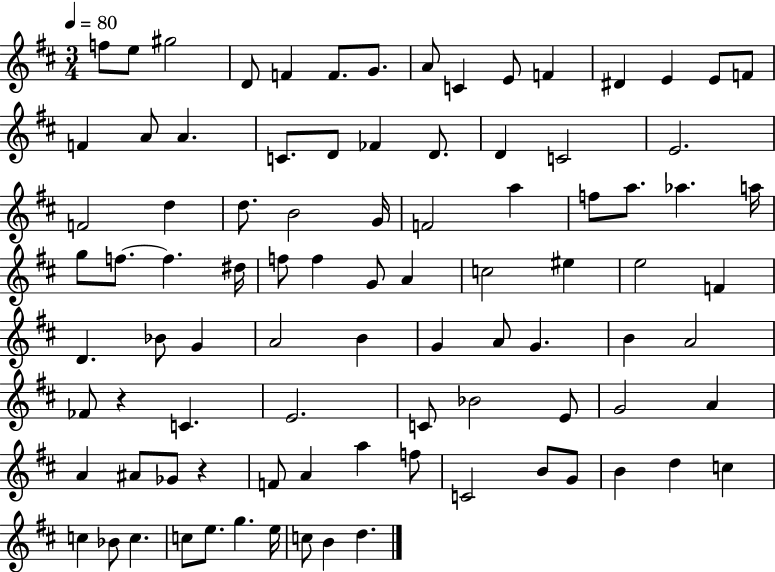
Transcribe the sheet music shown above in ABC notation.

X:1
T:
M:3/4
L:1/8
Q:1/4=80
K:D
=f e ^g4 | D =F2 =F3/2 G3/2 | A =C2 E =F2 | ^D2 E2 E =F |
=F2 A A3 | =C3/2 D _F2 D3/2 | D2 =C4 | E6 |
=F4 d2 | d3/2 B4 G/2 | =F4 a2 | =f a3/2 _a3 =a/2 |
g =f3/2- =f3 ^d/2 | =f =f2 G A2 | =c4 ^e2 | e4 =F2 |
D3 _B G2 | A4 B2 | G2 A G3 | B2 A4 |
_F z2 =C3 | E6 | =C _B4 E | G4 A2 |
A2 ^A _G z2 | =F A2 a2 =f | =C4 B G | B2 d2 =c2 |
=c2 _B =c3 | =c e3/2 g3 e/2 | =c B2 d3 |]